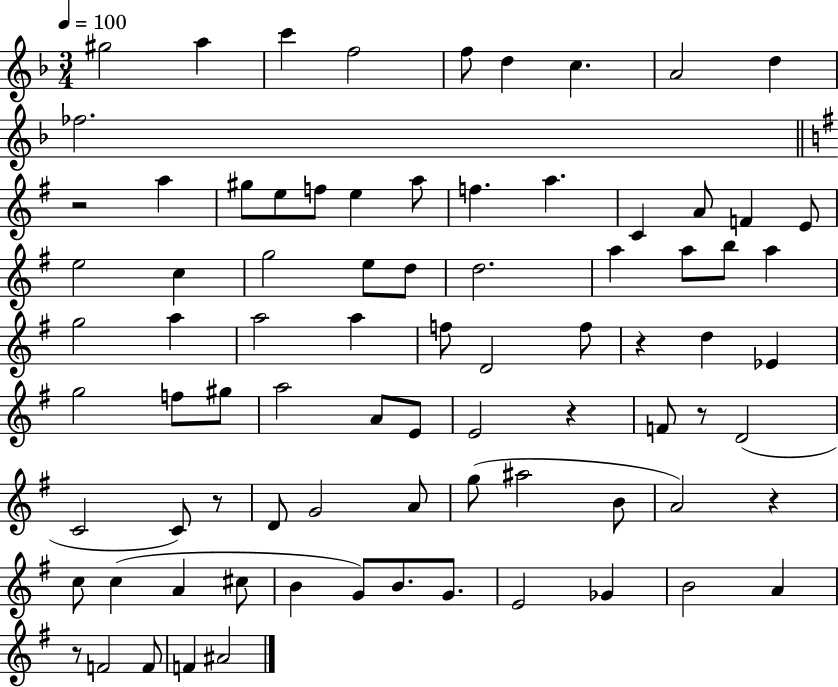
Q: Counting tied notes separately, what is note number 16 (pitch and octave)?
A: A5